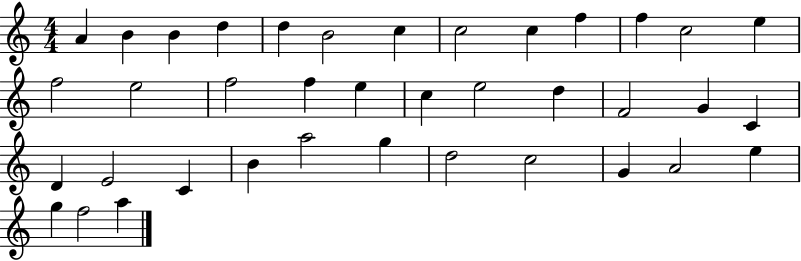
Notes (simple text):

A4/q B4/q B4/q D5/q D5/q B4/h C5/q C5/h C5/q F5/q F5/q C5/h E5/q F5/h E5/h F5/h F5/q E5/q C5/q E5/h D5/q F4/h G4/q C4/q D4/q E4/h C4/q B4/q A5/h G5/q D5/h C5/h G4/q A4/h E5/q G5/q F5/h A5/q